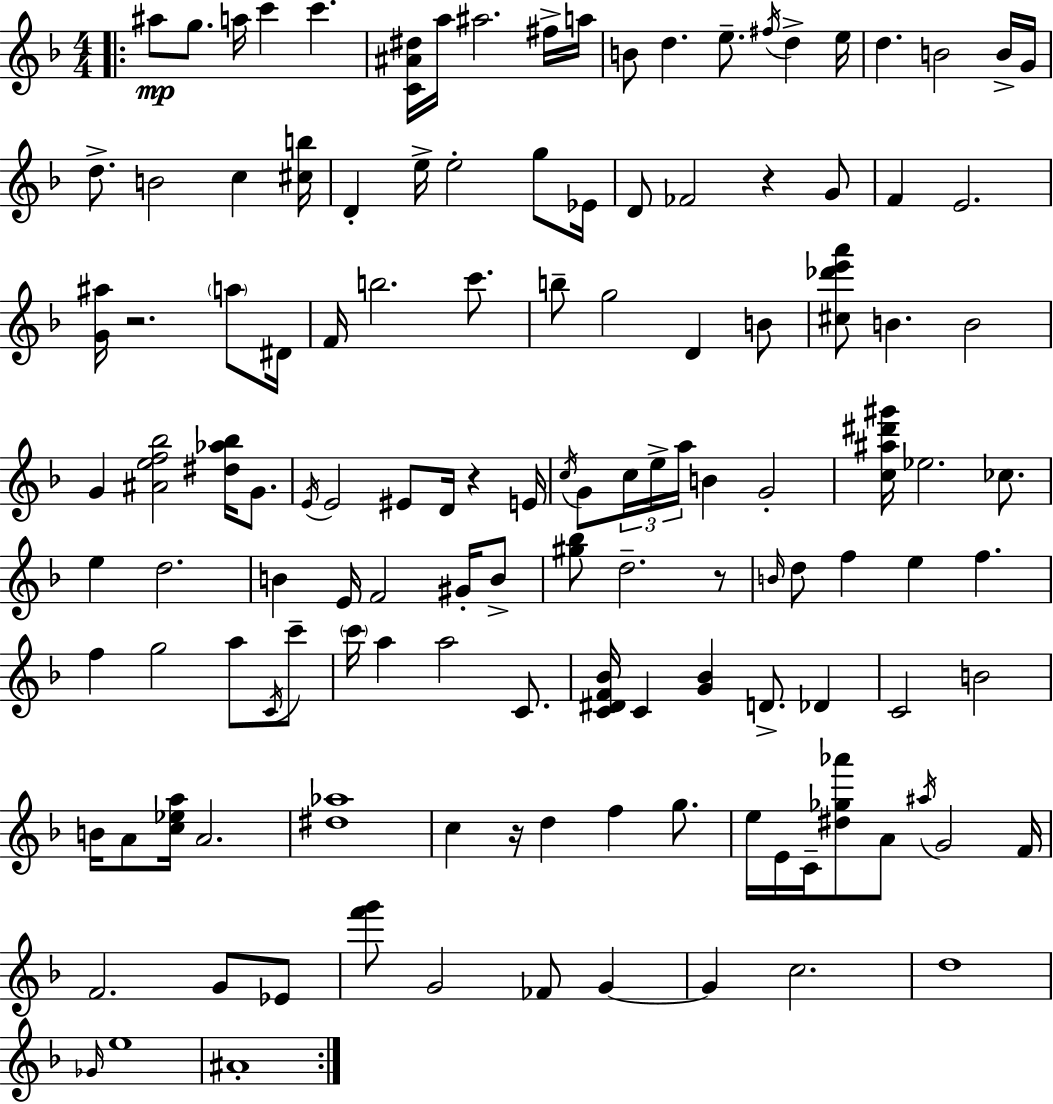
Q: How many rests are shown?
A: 5